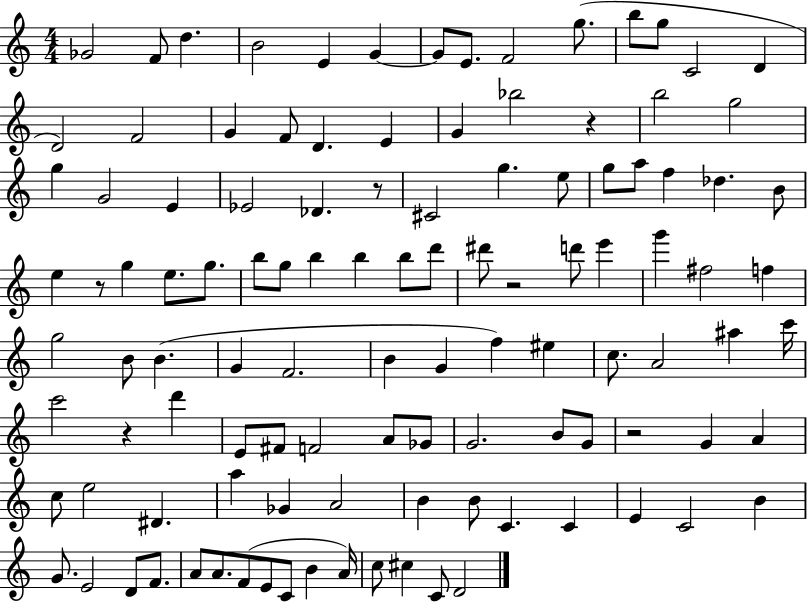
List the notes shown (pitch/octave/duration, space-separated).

Gb4/h F4/e D5/q. B4/h E4/q G4/q G4/e E4/e. F4/h G5/e. B5/e G5/e C4/h D4/q D4/h F4/h G4/q F4/e D4/q. E4/q G4/q Bb5/h R/q B5/h G5/h G5/q G4/h E4/q Eb4/h Db4/q. R/e C#4/h G5/q. E5/e G5/e A5/e F5/q Db5/q. B4/e E5/q R/e G5/q E5/e. G5/e. B5/e G5/e B5/q B5/q B5/e D6/e D#6/e R/h D6/e E6/q G6/q F#5/h F5/q G5/h B4/e B4/q. G4/q F4/h. B4/q G4/q F5/q E#5/q C5/e. A4/h A#5/q C6/s C6/h R/q D6/q E4/e F#4/e F4/h A4/e Gb4/e G4/h. B4/e G4/e R/h G4/q A4/q C5/e E5/h D#4/q. A5/q Gb4/q A4/h B4/q B4/e C4/q. C4/q E4/q C4/h B4/q G4/e. E4/h D4/e F4/e. A4/e A4/e. F4/e E4/e C4/e B4/q A4/s C5/e C#5/q C4/e D4/h